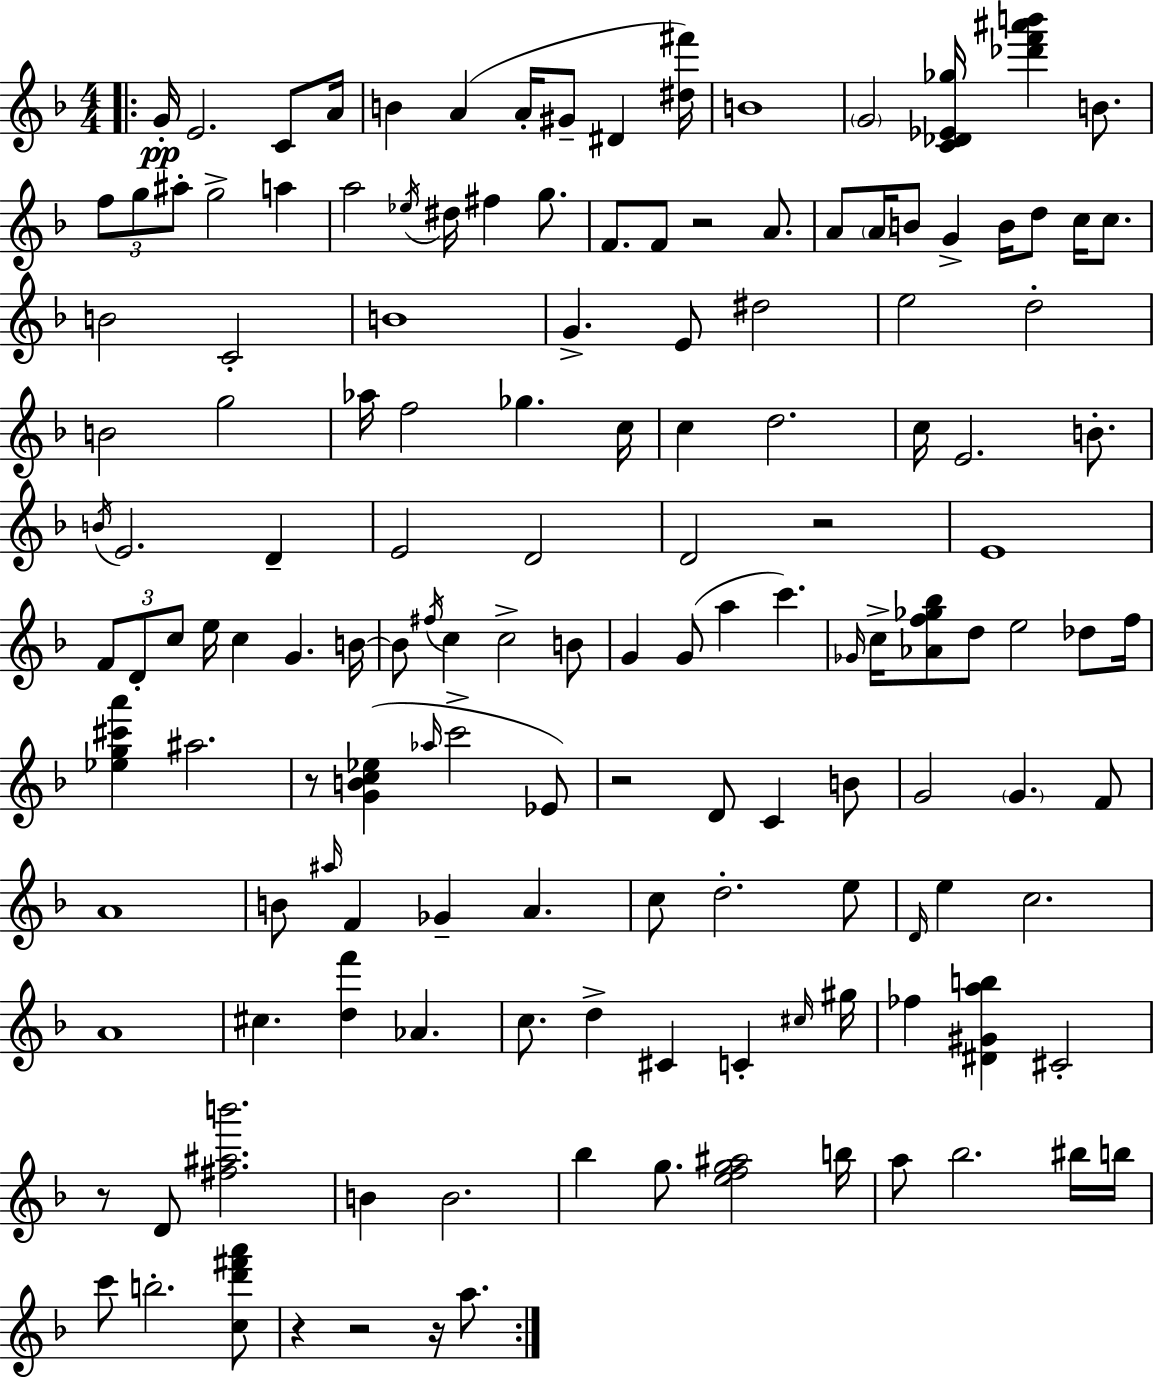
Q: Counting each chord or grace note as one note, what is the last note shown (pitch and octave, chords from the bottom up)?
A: A5